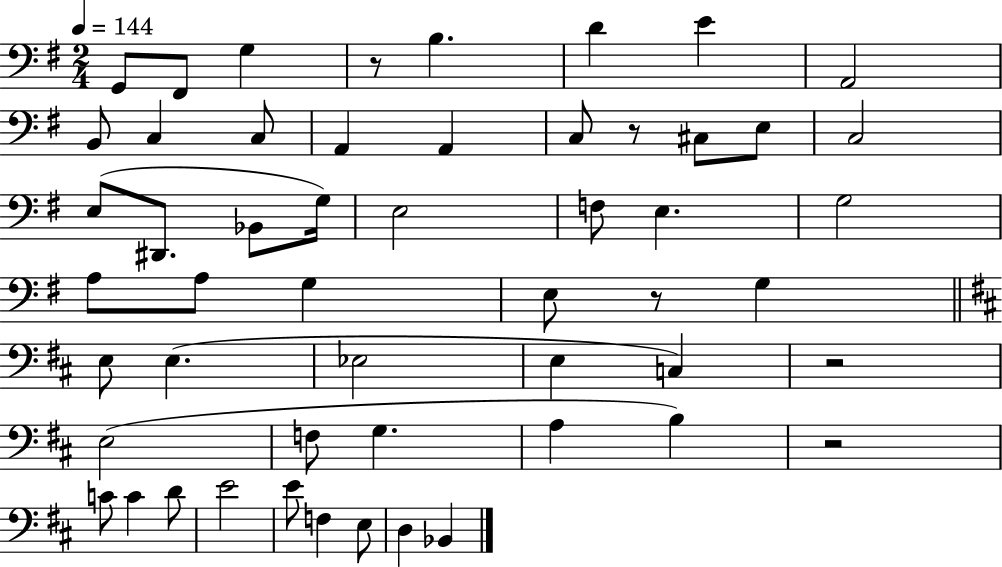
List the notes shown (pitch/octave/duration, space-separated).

G2/e F#2/e G3/q R/e B3/q. D4/q E4/q A2/h B2/e C3/q C3/e A2/q A2/q C3/e R/e C#3/e E3/e C3/h E3/e D#2/e. Bb2/e G3/s E3/h F3/e E3/q. G3/h A3/e A3/e G3/q E3/e R/e G3/q E3/e E3/q. Eb3/h E3/q C3/q R/h E3/h F3/e G3/q. A3/q B3/q R/h C4/e C4/q D4/e E4/h E4/e F3/q E3/e D3/q Bb2/q